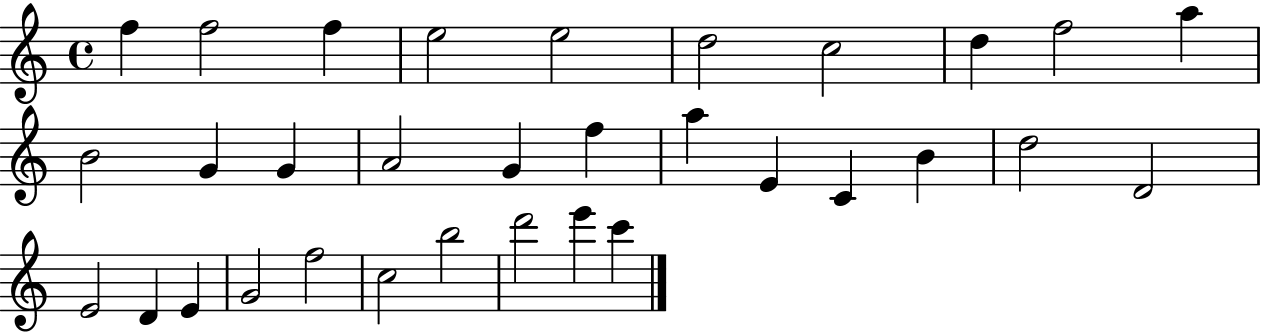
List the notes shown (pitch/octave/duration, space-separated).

F5/q F5/h F5/q E5/h E5/h D5/h C5/h D5/q F5/h A5/q B4/h G4/q G4/q A4/h G4/q F5/q A5/q E4/q C4/q B4/q D5/h D4/h E4/h D4/q E4/q G4/h F5/h C5/h B5/h D6/h E6/q C6/q